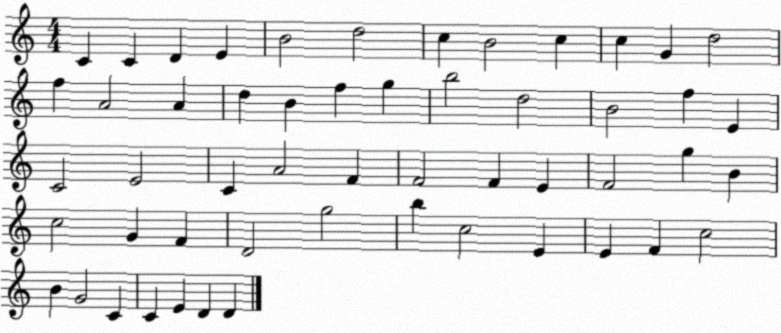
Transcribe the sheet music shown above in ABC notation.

X:1
T:
M:4/4
L:1/8
K:C
C2 C2 D2 E2 | B4 d4 | c2 B4 c2 | c2 G2 d4 |
f2 A4 A2 | d2 B2 f2 g2 | b4 d4 | B4 f2 E2 |
C4 E4 | C2 A4 F2 | F4 F2 E2 | F4 g2 B2 |
c4 G2 F2 | D4 g4 | b2 c4 E2 | E2 F2 c4 |
B2 G4 C2 | C2 E2 D2 D2 |]